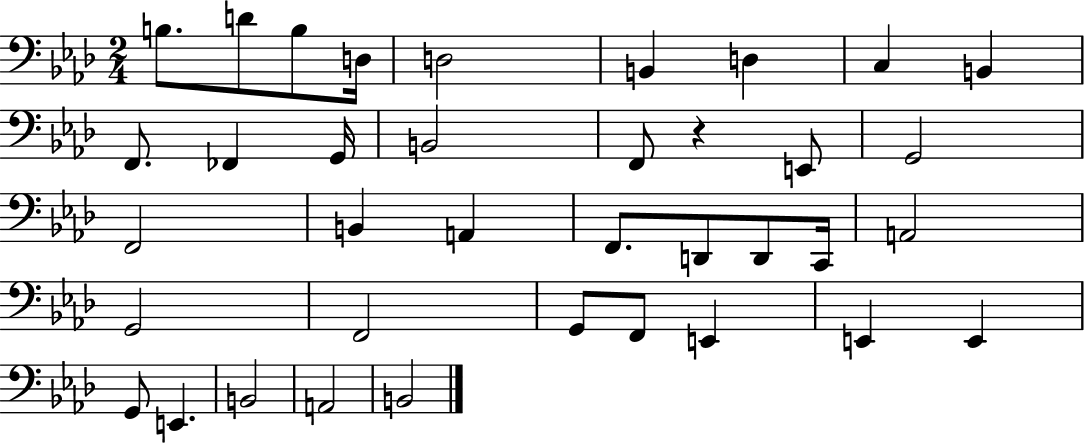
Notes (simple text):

B3/e. D4/e B3/e D3/s D3/h B2/q D3/q C3/q B2/q F2/e. Fb2/q G2/s B2/h F2/e R/q E2/e G2/h F2/h B2/q A2/q F2/e. D2/e D2/e C2/s A2/h G2/h F2/h G2/e F2/e E2/q E2/q E2/q G2/e E2/q. B2/h A2/h B2/h